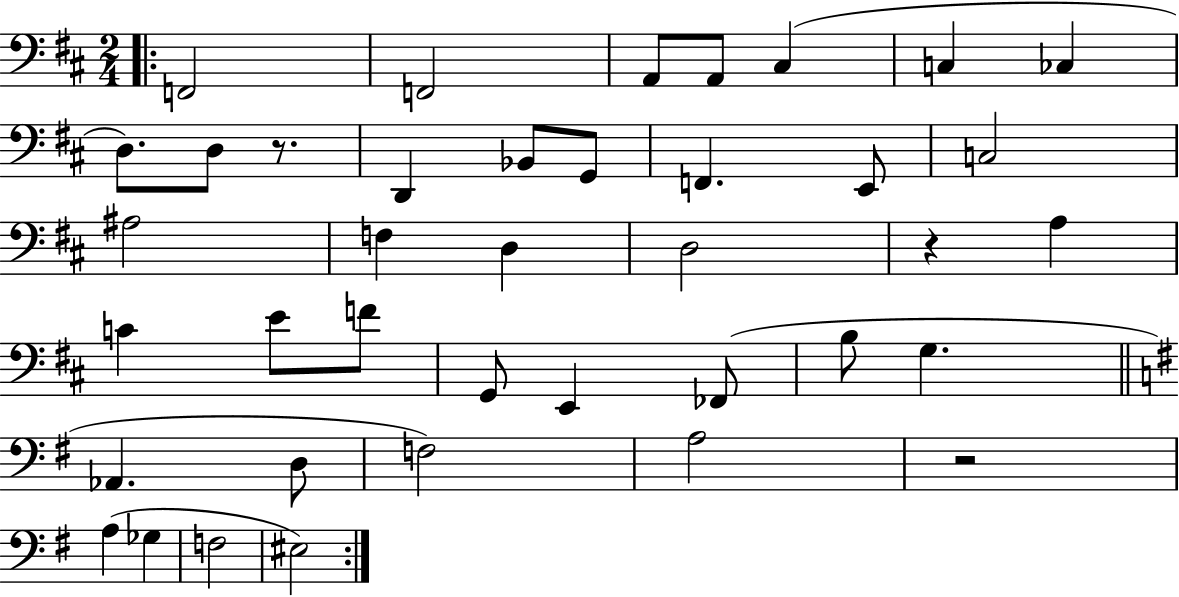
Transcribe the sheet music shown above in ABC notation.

X:1
T:
M:2/4
L:1/8
K:D clef=bass
|: =F,,4 | =F,,4 | A,, A,, (C,2 | =C,2 _C,2 |
D,3/2) D, z3/2 | D,,2 _B,, G,, | =F,,3 E,, | =C,4 |
^A,4 | =F,2 D,2 | D,4 | z2 A,2 |
=C2 E =F | G,, E,,2 (_F,, | B, G,3 ||
K:Em clef=bass
_A,,3 D, | =F,4) | A,4 | z4 |
(A,2 _G,2 | =F,4 | ^E,4) :|